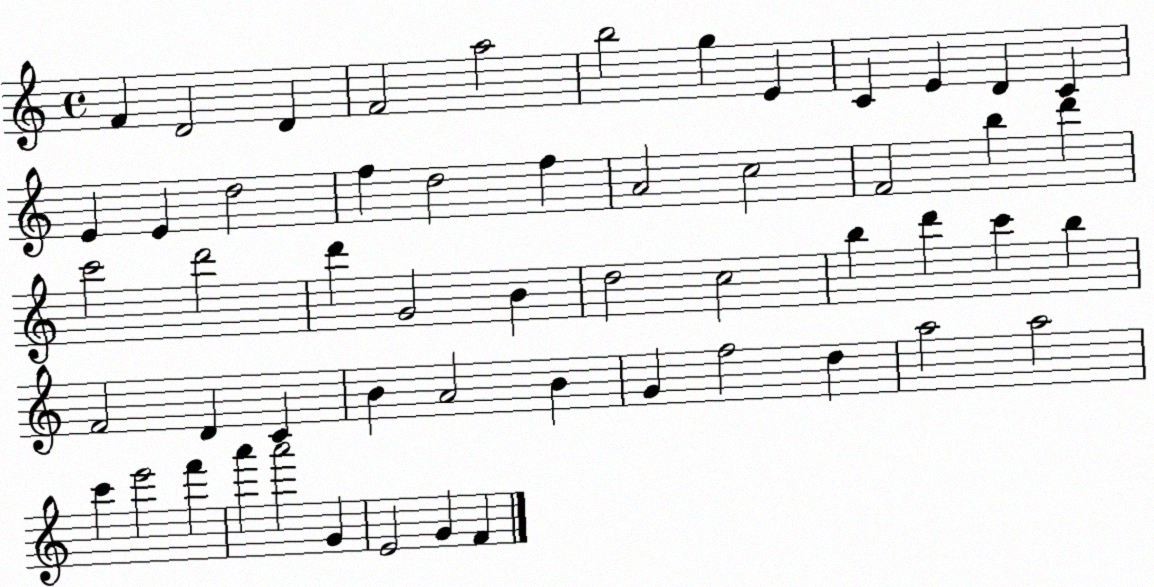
X:1
T:
M:C
L:1/8
K:C
F2 D4 D2 | F4 a4 | b4 g2 E2 | C2 E2 D2 C2 |
E2 E2 d4 | f2 d4 f2 | A4 c4 | F4 b2 d'2 |
c'4 d'4 | d'2 G4 B2 | d4 c4 | b2 d'2 c'2 b2 |
F4 D2 C2 | B2 A4 B2 | G2 f4 d2 | a4 a4 |
c'2 e'4 f'2 | a'2 a'4 G2 | E4 G2 F2 |]